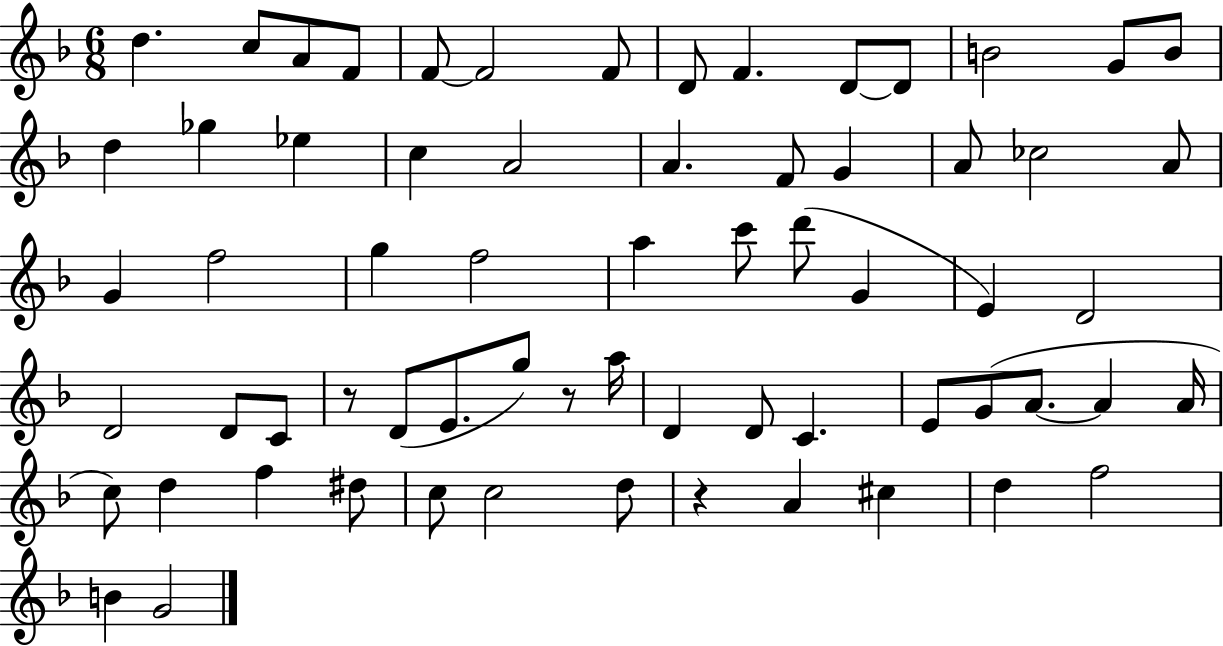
{
  \clef treble
  \numericTimeSignature
  \time 6/8
  \key f \major
  d''4. c''8 a'8 f'8 | f'8~ f'2 f'8 | d'8 f'4. d'8~ d'8 | b'2 g'8 b'8 | \break d''4 ges''4 ees''4 | c''4 a'2 | a'4. f'8 g'4 | a'8 ces''2 a'8 | \break g'4 f''2 | g''4 f''2 | a''4 c'''8 d'''8( g'4 | e'4) d'2 | \break d'2 d'8 c'8 | r8 d'8( e'8. g''8) r8 a''16 | d'4 d'8 c'4. | e'8 g'8( a'8.~ a'4 a'16 | \break c''8) d''4 f''4 dis''8 | c''8 c''2 d''8 | r4 a'4 cis''4 | d''4 f''2 | \break b'4 g'2 | \bar "|."
}